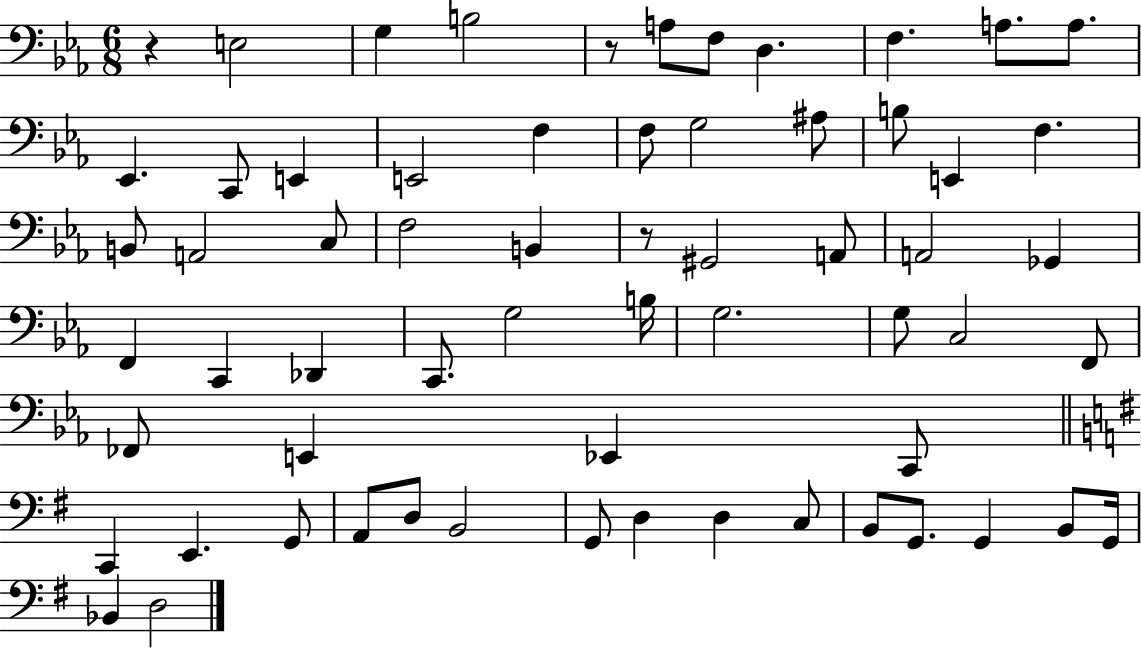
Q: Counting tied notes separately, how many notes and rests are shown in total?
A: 63